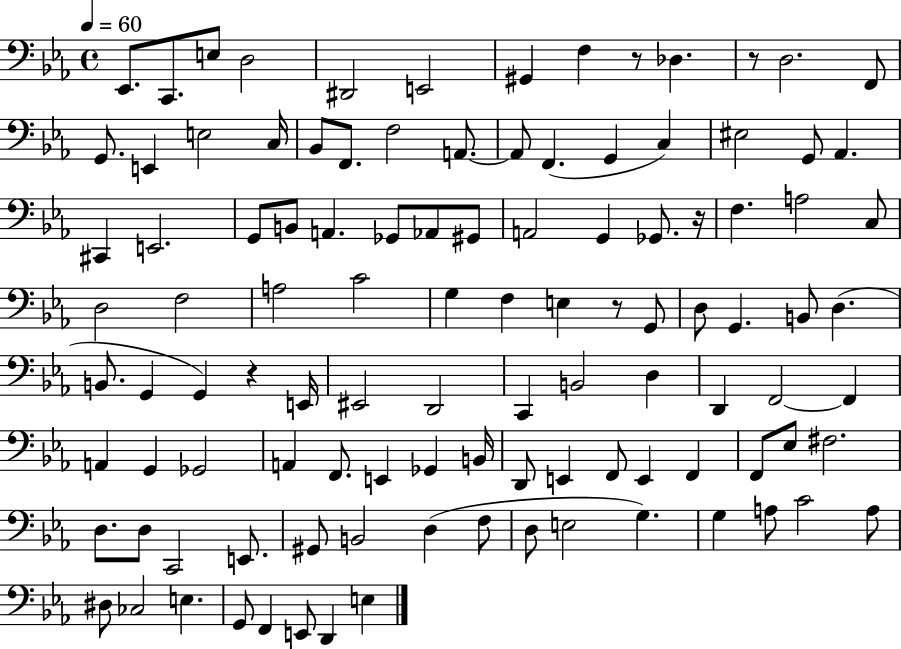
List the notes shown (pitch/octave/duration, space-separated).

Eb2/e. C2/e. E3/e D3/h D#2/h E2/h G#2/q F3/q R/e Db3/q. R/e D3/h. F2/e G2/e. E2/q E3/h C3/s Bb2/e F2/e. F3/h A2/e. A2/e F2/q. G2/q C3/q E#3/h G2/e Ab2/q. C#2/q E2/h. G2/e B2/e A2/q. Gb2/e Ab2/e G#2/e A2/h G2/q Gb2/e. R/s F3/q. A3/h C3/e D3/h F3/h A3/h C4/h G3/q F3/q E3/q R/e G2/e D3/e G2/q. B2/e D3/q. B2/e. G2/q G2/q R/q E2/s E#2/h D2/h C2/q B2/h D3/q D2/q F2/h F2/q A2/q G2/q Gb2/h A2/q F2/e. E2/q Gb2/q B2/s D2/e E2/q F2/e E2/q F2/q F2/e Eb3/e F#3/h. D3/e. D3/e C2/h E2/e. G#2/e B2/h D3/q F3/e D3/e E3/h G3/q. G3/q A3/e C4/h A3/e D#3/e Cb3/h E3/q. G2/e F2/q E2/e D2/q E3/q